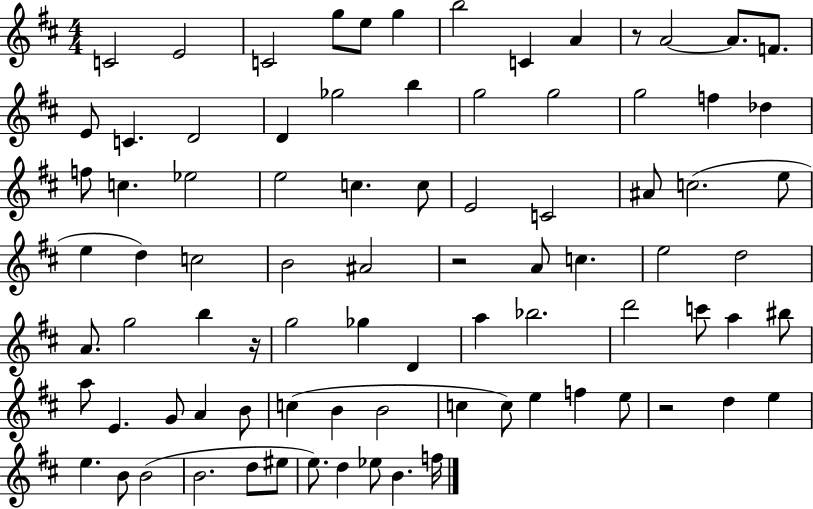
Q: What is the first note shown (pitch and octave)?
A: C4